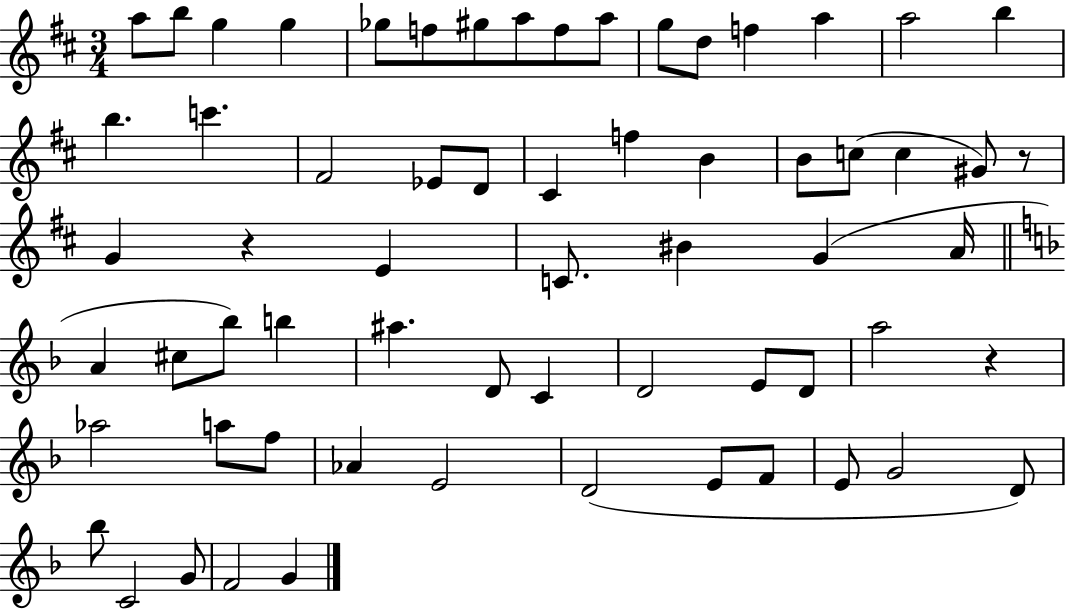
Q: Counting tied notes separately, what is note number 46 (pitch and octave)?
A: Ab5